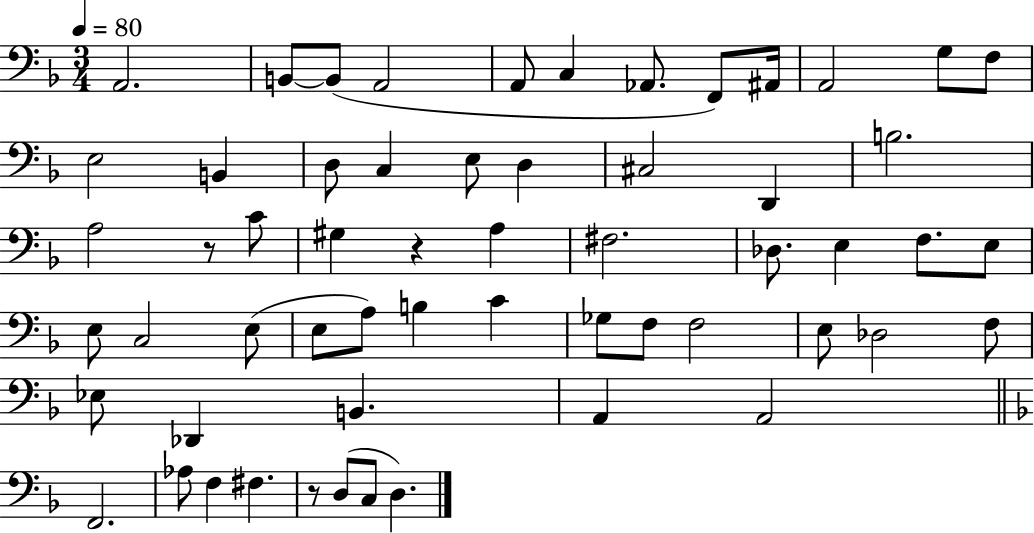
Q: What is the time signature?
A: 3/4